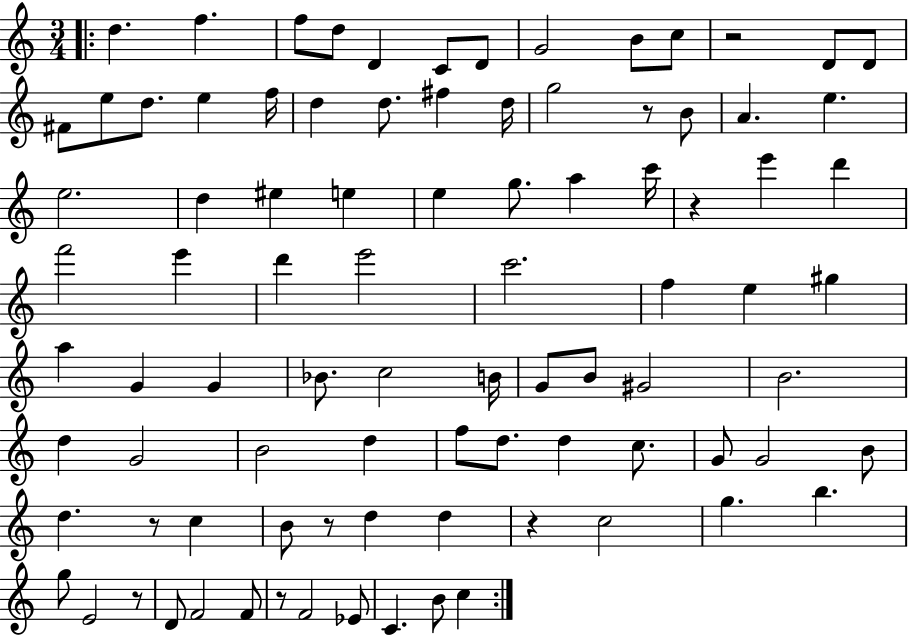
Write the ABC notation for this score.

X:1
T:
M:3/4
L:1/8
K:C
|: d3 f3 | f d D2 C D | G4 B c | z4 D D |
^F e d3/2 e2 =f/2 | d2 d3/2 ^f2 d/2 | g4 z B | A3 e3 |
e6 | d2 ^e2 =e2 | e2 g3/2 a2 c'/2 | z2 e'2 d'2 |
f'4 e'2 | d'2 e'4 | c'6 | f2 e2 ^g2 |
a2 G2 G2 | _B3/2 c4 =B/2 | G B ^G4 | B6 |
d2 G4 | B4 d2 | f d3/2 d2 c3/2 | G G4 B |
d3 z c2 | B z d2 d2 | z2 c4 | g3 b3 |
g E4 z | D F4 F | z F4 _E | C3 B c2 :|